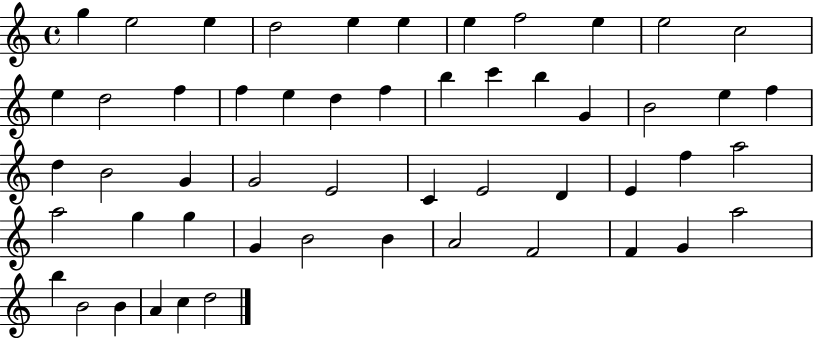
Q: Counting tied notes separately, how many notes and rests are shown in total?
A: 53